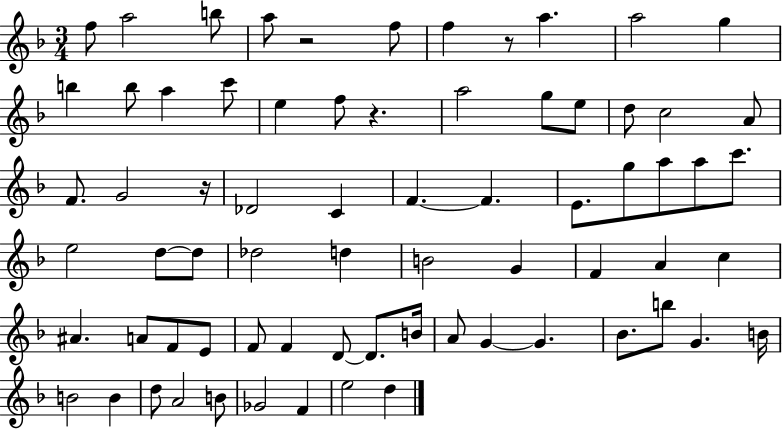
F5/e A5/h B5/e A5/e R/h F5/e F5/q R/e A5/q. A5/h G5/q B5/q B5/e A5/q C6/e E5/q F5/e R/q. A5/h G5/e E5/e D5/e C5/h A4/e F4/e. G4/h R/s Db4/h C4/q F4/q. F4/q. E4/e. G5/e A5/e A5/e C6/e. E5/h D5/e D5/e Db5/h D5/q B4/h G4/q F4/q A4/q C5/q A#4/q. A4/e F4/e E4/e F4/e F4/q D4/e D4/e. B4/s A4/e G4/q G4/q. Bb4/e. B5/e G4/q. B4/s B4/h B4/q D5/e A4/h B4/e Gb4/h F4/q E5/h D5/q